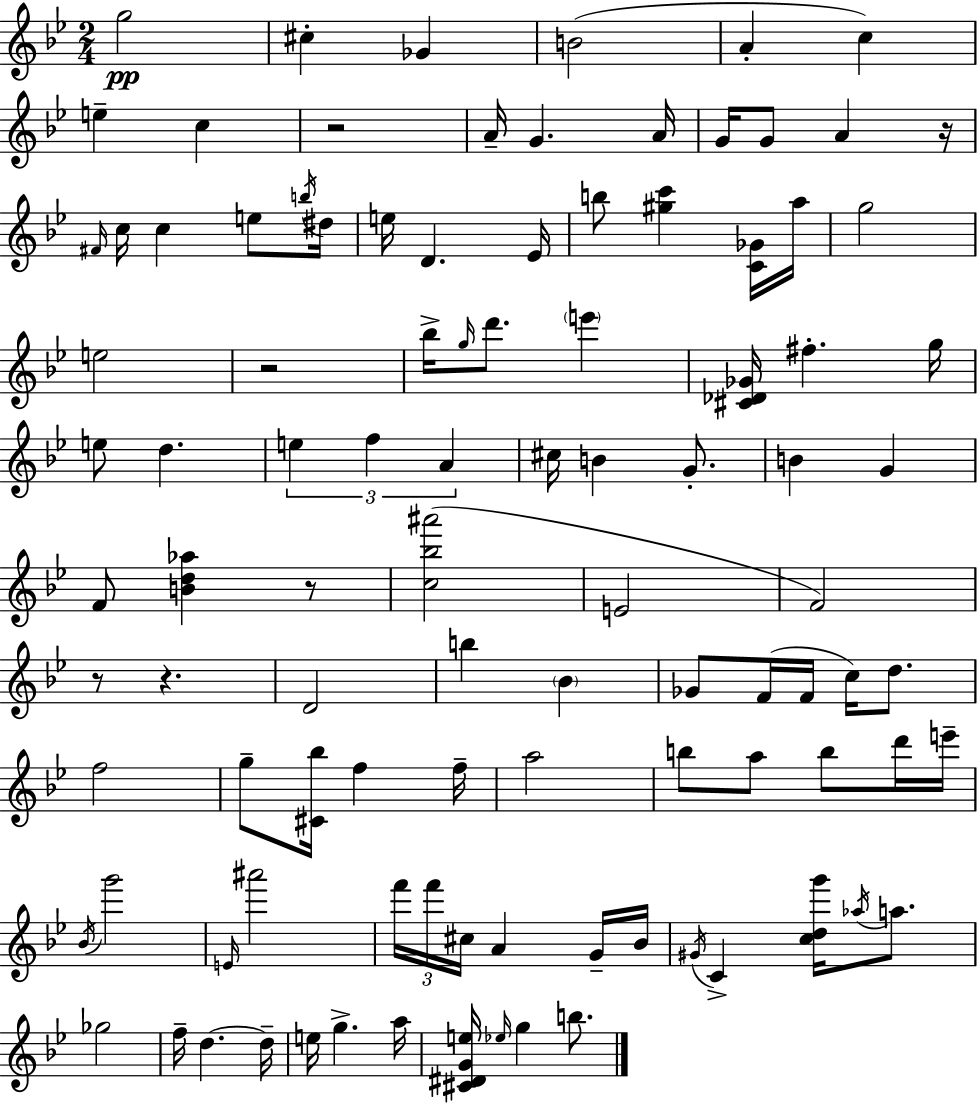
G5/h C#5/q Gb4/q B4/h A4/q C5/q E5/q C5/q R/h A4/s G4/q. A4/s G4/s G4/e A4/q R/s {F#4/s} C5/s C5/q E5/e {B5/s} D#5/s E5/s D4/q. Eb4/s B5/e [G#5,C6]/q [C4,Gb4]/s A5/s G5/h E5/h R/h Bb5/s {G5/s} D6/e. E6/q [C#4,Db4,Gb4]/s F#5/q. G5/s E5/e D5/q. 3(E5/q F5/q A4/q) C#5/s B4/q G4/e. B4/q G4/q F4/e [B4,D5,Ab5]/q R/e [C5,Bb5,A#6]/h E4/h F4/h R/e R/q. D4/h B5/q Bb4/q Gb4/e F4/s F4/s C5/s D5/e. F5/h G5/e [C#4,Bb5]/s F5/q F5/s A5/h B5/e A5/e B5/e D6/s E6/s {Bb4/s} G6/h {E4/s} A#6/h 3(F6/s F6/s C#5/s) A4/q G4/s Bb4/s {G#4/s} C4/q [C5,D5,G6]/s {Ab5/s} A5/e. Gb5/h F5/s D5/q. D5/s E5/s G5/q. A5/s [C#4,D#4,G4,E5]/s {Eb5/s} G5/q B5/e.